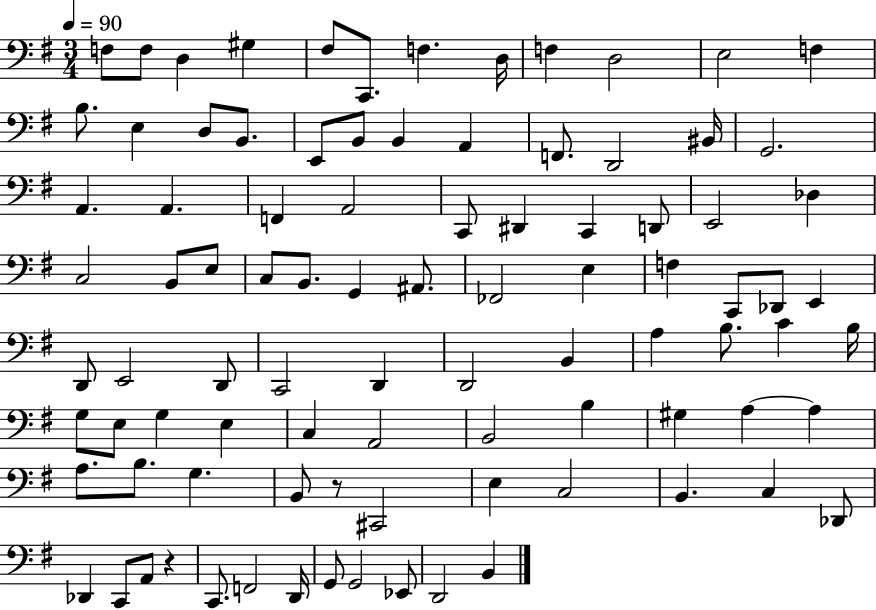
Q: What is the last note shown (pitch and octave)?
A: B2